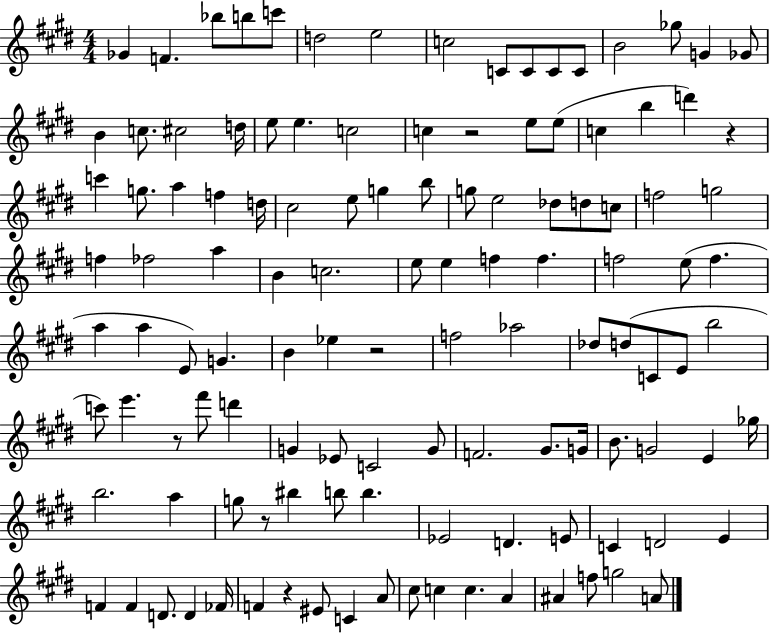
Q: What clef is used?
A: treble